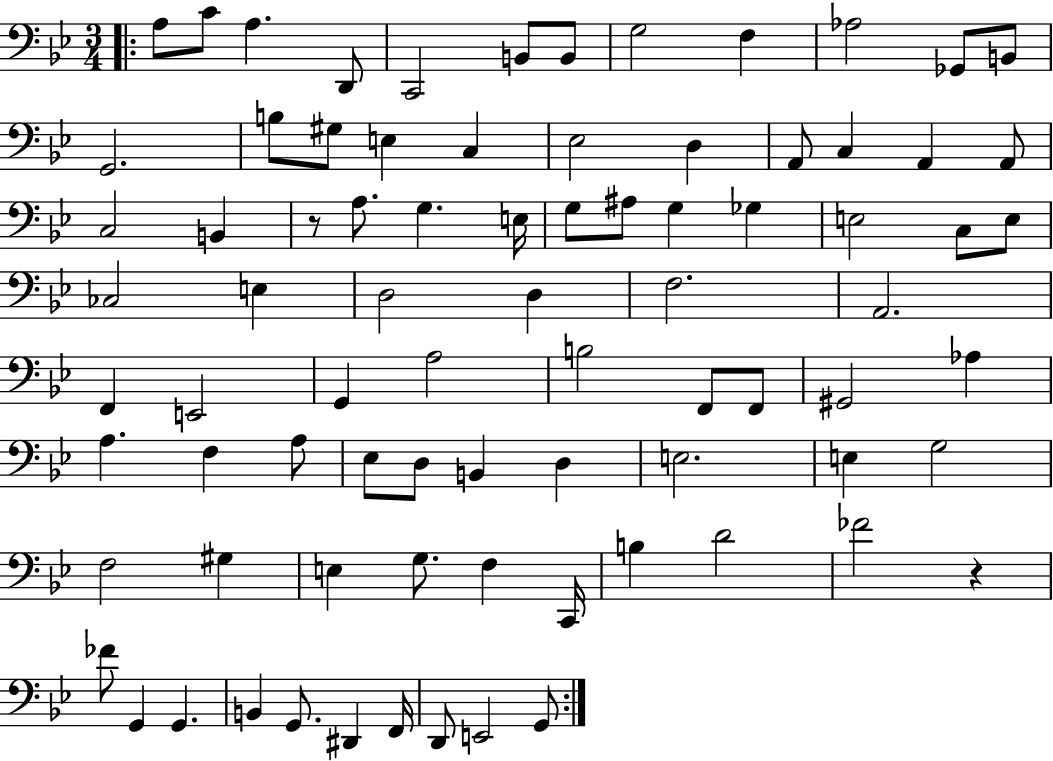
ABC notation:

X:1
T:
M:3/4
L:1/8
K:Bb clef=bass
|: A, C A,3 D,, | C,,4 =B,, =B,, | G,4 F,2 | _A,4 _G,, =B,, |
G,,6 | =B, ^G, =E,2 C,2 | E,4 D,2 | A,, C,2 A,,2 A,, |
C,4 =B,,2 | z A,3/2 G,3 =E,/2 | G, ^A, G,2 _G,2 | =E,4 C, =E, |
_C,4 =E,2 | D,4 D,2 | F,6 | A,,6 |
F,,2 =E,,4 | G,,2 A,4 | =B,4 F,, F,, | ^G,,4 _A,2 |
A,3 F,2 A, | E, D, =B,,2 D,2 | =E,6 | =E,2 G,4 |
F,4 ^G,2 | =E,2 G,3/2 F,2 C,,/2 | =B,2 D4 | _F4 z2 |
_F G,,2 G,,3 | =B,,2 G,,3/2 ^D,,2 F,,/2 | D,, =E,,4 G,, :|